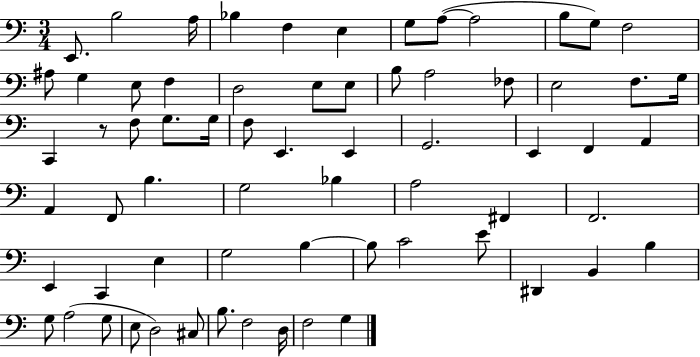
E2/e. B3/h A3/s Bb3/q F3/q E3/q G3/e A3/e A3/h B3/e G3/e F3/h A#3/e G3/q E3/e F3/q D3/h E3/e E3/e B3/e A3/h Fb3/e E3/h F3/e. G3/s C2/q R/e F3/e G3/e. G3/s F3/e E2/q. E2/q G2/h. E2/q F2/q A2/q A2/q F2/e B3/q. G3/h Bb3/q A3/h F#2/q F2/h. E2/q C2/q E3/q G3/h B3/q B3/e C4/h E4/e D#2/q B2/q B3/q G3/e A3/h G3/e E3/e D3/h C#3/e B3/e. F3/h D3/s F3/h G3/q